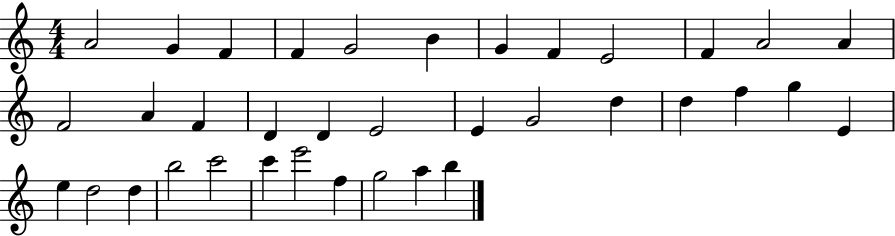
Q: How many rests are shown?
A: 0